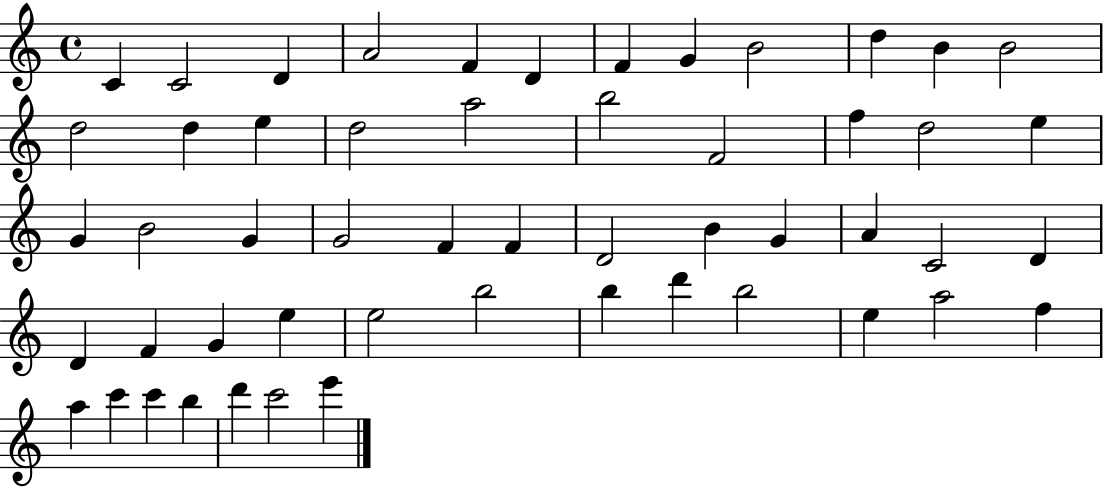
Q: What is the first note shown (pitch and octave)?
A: C4